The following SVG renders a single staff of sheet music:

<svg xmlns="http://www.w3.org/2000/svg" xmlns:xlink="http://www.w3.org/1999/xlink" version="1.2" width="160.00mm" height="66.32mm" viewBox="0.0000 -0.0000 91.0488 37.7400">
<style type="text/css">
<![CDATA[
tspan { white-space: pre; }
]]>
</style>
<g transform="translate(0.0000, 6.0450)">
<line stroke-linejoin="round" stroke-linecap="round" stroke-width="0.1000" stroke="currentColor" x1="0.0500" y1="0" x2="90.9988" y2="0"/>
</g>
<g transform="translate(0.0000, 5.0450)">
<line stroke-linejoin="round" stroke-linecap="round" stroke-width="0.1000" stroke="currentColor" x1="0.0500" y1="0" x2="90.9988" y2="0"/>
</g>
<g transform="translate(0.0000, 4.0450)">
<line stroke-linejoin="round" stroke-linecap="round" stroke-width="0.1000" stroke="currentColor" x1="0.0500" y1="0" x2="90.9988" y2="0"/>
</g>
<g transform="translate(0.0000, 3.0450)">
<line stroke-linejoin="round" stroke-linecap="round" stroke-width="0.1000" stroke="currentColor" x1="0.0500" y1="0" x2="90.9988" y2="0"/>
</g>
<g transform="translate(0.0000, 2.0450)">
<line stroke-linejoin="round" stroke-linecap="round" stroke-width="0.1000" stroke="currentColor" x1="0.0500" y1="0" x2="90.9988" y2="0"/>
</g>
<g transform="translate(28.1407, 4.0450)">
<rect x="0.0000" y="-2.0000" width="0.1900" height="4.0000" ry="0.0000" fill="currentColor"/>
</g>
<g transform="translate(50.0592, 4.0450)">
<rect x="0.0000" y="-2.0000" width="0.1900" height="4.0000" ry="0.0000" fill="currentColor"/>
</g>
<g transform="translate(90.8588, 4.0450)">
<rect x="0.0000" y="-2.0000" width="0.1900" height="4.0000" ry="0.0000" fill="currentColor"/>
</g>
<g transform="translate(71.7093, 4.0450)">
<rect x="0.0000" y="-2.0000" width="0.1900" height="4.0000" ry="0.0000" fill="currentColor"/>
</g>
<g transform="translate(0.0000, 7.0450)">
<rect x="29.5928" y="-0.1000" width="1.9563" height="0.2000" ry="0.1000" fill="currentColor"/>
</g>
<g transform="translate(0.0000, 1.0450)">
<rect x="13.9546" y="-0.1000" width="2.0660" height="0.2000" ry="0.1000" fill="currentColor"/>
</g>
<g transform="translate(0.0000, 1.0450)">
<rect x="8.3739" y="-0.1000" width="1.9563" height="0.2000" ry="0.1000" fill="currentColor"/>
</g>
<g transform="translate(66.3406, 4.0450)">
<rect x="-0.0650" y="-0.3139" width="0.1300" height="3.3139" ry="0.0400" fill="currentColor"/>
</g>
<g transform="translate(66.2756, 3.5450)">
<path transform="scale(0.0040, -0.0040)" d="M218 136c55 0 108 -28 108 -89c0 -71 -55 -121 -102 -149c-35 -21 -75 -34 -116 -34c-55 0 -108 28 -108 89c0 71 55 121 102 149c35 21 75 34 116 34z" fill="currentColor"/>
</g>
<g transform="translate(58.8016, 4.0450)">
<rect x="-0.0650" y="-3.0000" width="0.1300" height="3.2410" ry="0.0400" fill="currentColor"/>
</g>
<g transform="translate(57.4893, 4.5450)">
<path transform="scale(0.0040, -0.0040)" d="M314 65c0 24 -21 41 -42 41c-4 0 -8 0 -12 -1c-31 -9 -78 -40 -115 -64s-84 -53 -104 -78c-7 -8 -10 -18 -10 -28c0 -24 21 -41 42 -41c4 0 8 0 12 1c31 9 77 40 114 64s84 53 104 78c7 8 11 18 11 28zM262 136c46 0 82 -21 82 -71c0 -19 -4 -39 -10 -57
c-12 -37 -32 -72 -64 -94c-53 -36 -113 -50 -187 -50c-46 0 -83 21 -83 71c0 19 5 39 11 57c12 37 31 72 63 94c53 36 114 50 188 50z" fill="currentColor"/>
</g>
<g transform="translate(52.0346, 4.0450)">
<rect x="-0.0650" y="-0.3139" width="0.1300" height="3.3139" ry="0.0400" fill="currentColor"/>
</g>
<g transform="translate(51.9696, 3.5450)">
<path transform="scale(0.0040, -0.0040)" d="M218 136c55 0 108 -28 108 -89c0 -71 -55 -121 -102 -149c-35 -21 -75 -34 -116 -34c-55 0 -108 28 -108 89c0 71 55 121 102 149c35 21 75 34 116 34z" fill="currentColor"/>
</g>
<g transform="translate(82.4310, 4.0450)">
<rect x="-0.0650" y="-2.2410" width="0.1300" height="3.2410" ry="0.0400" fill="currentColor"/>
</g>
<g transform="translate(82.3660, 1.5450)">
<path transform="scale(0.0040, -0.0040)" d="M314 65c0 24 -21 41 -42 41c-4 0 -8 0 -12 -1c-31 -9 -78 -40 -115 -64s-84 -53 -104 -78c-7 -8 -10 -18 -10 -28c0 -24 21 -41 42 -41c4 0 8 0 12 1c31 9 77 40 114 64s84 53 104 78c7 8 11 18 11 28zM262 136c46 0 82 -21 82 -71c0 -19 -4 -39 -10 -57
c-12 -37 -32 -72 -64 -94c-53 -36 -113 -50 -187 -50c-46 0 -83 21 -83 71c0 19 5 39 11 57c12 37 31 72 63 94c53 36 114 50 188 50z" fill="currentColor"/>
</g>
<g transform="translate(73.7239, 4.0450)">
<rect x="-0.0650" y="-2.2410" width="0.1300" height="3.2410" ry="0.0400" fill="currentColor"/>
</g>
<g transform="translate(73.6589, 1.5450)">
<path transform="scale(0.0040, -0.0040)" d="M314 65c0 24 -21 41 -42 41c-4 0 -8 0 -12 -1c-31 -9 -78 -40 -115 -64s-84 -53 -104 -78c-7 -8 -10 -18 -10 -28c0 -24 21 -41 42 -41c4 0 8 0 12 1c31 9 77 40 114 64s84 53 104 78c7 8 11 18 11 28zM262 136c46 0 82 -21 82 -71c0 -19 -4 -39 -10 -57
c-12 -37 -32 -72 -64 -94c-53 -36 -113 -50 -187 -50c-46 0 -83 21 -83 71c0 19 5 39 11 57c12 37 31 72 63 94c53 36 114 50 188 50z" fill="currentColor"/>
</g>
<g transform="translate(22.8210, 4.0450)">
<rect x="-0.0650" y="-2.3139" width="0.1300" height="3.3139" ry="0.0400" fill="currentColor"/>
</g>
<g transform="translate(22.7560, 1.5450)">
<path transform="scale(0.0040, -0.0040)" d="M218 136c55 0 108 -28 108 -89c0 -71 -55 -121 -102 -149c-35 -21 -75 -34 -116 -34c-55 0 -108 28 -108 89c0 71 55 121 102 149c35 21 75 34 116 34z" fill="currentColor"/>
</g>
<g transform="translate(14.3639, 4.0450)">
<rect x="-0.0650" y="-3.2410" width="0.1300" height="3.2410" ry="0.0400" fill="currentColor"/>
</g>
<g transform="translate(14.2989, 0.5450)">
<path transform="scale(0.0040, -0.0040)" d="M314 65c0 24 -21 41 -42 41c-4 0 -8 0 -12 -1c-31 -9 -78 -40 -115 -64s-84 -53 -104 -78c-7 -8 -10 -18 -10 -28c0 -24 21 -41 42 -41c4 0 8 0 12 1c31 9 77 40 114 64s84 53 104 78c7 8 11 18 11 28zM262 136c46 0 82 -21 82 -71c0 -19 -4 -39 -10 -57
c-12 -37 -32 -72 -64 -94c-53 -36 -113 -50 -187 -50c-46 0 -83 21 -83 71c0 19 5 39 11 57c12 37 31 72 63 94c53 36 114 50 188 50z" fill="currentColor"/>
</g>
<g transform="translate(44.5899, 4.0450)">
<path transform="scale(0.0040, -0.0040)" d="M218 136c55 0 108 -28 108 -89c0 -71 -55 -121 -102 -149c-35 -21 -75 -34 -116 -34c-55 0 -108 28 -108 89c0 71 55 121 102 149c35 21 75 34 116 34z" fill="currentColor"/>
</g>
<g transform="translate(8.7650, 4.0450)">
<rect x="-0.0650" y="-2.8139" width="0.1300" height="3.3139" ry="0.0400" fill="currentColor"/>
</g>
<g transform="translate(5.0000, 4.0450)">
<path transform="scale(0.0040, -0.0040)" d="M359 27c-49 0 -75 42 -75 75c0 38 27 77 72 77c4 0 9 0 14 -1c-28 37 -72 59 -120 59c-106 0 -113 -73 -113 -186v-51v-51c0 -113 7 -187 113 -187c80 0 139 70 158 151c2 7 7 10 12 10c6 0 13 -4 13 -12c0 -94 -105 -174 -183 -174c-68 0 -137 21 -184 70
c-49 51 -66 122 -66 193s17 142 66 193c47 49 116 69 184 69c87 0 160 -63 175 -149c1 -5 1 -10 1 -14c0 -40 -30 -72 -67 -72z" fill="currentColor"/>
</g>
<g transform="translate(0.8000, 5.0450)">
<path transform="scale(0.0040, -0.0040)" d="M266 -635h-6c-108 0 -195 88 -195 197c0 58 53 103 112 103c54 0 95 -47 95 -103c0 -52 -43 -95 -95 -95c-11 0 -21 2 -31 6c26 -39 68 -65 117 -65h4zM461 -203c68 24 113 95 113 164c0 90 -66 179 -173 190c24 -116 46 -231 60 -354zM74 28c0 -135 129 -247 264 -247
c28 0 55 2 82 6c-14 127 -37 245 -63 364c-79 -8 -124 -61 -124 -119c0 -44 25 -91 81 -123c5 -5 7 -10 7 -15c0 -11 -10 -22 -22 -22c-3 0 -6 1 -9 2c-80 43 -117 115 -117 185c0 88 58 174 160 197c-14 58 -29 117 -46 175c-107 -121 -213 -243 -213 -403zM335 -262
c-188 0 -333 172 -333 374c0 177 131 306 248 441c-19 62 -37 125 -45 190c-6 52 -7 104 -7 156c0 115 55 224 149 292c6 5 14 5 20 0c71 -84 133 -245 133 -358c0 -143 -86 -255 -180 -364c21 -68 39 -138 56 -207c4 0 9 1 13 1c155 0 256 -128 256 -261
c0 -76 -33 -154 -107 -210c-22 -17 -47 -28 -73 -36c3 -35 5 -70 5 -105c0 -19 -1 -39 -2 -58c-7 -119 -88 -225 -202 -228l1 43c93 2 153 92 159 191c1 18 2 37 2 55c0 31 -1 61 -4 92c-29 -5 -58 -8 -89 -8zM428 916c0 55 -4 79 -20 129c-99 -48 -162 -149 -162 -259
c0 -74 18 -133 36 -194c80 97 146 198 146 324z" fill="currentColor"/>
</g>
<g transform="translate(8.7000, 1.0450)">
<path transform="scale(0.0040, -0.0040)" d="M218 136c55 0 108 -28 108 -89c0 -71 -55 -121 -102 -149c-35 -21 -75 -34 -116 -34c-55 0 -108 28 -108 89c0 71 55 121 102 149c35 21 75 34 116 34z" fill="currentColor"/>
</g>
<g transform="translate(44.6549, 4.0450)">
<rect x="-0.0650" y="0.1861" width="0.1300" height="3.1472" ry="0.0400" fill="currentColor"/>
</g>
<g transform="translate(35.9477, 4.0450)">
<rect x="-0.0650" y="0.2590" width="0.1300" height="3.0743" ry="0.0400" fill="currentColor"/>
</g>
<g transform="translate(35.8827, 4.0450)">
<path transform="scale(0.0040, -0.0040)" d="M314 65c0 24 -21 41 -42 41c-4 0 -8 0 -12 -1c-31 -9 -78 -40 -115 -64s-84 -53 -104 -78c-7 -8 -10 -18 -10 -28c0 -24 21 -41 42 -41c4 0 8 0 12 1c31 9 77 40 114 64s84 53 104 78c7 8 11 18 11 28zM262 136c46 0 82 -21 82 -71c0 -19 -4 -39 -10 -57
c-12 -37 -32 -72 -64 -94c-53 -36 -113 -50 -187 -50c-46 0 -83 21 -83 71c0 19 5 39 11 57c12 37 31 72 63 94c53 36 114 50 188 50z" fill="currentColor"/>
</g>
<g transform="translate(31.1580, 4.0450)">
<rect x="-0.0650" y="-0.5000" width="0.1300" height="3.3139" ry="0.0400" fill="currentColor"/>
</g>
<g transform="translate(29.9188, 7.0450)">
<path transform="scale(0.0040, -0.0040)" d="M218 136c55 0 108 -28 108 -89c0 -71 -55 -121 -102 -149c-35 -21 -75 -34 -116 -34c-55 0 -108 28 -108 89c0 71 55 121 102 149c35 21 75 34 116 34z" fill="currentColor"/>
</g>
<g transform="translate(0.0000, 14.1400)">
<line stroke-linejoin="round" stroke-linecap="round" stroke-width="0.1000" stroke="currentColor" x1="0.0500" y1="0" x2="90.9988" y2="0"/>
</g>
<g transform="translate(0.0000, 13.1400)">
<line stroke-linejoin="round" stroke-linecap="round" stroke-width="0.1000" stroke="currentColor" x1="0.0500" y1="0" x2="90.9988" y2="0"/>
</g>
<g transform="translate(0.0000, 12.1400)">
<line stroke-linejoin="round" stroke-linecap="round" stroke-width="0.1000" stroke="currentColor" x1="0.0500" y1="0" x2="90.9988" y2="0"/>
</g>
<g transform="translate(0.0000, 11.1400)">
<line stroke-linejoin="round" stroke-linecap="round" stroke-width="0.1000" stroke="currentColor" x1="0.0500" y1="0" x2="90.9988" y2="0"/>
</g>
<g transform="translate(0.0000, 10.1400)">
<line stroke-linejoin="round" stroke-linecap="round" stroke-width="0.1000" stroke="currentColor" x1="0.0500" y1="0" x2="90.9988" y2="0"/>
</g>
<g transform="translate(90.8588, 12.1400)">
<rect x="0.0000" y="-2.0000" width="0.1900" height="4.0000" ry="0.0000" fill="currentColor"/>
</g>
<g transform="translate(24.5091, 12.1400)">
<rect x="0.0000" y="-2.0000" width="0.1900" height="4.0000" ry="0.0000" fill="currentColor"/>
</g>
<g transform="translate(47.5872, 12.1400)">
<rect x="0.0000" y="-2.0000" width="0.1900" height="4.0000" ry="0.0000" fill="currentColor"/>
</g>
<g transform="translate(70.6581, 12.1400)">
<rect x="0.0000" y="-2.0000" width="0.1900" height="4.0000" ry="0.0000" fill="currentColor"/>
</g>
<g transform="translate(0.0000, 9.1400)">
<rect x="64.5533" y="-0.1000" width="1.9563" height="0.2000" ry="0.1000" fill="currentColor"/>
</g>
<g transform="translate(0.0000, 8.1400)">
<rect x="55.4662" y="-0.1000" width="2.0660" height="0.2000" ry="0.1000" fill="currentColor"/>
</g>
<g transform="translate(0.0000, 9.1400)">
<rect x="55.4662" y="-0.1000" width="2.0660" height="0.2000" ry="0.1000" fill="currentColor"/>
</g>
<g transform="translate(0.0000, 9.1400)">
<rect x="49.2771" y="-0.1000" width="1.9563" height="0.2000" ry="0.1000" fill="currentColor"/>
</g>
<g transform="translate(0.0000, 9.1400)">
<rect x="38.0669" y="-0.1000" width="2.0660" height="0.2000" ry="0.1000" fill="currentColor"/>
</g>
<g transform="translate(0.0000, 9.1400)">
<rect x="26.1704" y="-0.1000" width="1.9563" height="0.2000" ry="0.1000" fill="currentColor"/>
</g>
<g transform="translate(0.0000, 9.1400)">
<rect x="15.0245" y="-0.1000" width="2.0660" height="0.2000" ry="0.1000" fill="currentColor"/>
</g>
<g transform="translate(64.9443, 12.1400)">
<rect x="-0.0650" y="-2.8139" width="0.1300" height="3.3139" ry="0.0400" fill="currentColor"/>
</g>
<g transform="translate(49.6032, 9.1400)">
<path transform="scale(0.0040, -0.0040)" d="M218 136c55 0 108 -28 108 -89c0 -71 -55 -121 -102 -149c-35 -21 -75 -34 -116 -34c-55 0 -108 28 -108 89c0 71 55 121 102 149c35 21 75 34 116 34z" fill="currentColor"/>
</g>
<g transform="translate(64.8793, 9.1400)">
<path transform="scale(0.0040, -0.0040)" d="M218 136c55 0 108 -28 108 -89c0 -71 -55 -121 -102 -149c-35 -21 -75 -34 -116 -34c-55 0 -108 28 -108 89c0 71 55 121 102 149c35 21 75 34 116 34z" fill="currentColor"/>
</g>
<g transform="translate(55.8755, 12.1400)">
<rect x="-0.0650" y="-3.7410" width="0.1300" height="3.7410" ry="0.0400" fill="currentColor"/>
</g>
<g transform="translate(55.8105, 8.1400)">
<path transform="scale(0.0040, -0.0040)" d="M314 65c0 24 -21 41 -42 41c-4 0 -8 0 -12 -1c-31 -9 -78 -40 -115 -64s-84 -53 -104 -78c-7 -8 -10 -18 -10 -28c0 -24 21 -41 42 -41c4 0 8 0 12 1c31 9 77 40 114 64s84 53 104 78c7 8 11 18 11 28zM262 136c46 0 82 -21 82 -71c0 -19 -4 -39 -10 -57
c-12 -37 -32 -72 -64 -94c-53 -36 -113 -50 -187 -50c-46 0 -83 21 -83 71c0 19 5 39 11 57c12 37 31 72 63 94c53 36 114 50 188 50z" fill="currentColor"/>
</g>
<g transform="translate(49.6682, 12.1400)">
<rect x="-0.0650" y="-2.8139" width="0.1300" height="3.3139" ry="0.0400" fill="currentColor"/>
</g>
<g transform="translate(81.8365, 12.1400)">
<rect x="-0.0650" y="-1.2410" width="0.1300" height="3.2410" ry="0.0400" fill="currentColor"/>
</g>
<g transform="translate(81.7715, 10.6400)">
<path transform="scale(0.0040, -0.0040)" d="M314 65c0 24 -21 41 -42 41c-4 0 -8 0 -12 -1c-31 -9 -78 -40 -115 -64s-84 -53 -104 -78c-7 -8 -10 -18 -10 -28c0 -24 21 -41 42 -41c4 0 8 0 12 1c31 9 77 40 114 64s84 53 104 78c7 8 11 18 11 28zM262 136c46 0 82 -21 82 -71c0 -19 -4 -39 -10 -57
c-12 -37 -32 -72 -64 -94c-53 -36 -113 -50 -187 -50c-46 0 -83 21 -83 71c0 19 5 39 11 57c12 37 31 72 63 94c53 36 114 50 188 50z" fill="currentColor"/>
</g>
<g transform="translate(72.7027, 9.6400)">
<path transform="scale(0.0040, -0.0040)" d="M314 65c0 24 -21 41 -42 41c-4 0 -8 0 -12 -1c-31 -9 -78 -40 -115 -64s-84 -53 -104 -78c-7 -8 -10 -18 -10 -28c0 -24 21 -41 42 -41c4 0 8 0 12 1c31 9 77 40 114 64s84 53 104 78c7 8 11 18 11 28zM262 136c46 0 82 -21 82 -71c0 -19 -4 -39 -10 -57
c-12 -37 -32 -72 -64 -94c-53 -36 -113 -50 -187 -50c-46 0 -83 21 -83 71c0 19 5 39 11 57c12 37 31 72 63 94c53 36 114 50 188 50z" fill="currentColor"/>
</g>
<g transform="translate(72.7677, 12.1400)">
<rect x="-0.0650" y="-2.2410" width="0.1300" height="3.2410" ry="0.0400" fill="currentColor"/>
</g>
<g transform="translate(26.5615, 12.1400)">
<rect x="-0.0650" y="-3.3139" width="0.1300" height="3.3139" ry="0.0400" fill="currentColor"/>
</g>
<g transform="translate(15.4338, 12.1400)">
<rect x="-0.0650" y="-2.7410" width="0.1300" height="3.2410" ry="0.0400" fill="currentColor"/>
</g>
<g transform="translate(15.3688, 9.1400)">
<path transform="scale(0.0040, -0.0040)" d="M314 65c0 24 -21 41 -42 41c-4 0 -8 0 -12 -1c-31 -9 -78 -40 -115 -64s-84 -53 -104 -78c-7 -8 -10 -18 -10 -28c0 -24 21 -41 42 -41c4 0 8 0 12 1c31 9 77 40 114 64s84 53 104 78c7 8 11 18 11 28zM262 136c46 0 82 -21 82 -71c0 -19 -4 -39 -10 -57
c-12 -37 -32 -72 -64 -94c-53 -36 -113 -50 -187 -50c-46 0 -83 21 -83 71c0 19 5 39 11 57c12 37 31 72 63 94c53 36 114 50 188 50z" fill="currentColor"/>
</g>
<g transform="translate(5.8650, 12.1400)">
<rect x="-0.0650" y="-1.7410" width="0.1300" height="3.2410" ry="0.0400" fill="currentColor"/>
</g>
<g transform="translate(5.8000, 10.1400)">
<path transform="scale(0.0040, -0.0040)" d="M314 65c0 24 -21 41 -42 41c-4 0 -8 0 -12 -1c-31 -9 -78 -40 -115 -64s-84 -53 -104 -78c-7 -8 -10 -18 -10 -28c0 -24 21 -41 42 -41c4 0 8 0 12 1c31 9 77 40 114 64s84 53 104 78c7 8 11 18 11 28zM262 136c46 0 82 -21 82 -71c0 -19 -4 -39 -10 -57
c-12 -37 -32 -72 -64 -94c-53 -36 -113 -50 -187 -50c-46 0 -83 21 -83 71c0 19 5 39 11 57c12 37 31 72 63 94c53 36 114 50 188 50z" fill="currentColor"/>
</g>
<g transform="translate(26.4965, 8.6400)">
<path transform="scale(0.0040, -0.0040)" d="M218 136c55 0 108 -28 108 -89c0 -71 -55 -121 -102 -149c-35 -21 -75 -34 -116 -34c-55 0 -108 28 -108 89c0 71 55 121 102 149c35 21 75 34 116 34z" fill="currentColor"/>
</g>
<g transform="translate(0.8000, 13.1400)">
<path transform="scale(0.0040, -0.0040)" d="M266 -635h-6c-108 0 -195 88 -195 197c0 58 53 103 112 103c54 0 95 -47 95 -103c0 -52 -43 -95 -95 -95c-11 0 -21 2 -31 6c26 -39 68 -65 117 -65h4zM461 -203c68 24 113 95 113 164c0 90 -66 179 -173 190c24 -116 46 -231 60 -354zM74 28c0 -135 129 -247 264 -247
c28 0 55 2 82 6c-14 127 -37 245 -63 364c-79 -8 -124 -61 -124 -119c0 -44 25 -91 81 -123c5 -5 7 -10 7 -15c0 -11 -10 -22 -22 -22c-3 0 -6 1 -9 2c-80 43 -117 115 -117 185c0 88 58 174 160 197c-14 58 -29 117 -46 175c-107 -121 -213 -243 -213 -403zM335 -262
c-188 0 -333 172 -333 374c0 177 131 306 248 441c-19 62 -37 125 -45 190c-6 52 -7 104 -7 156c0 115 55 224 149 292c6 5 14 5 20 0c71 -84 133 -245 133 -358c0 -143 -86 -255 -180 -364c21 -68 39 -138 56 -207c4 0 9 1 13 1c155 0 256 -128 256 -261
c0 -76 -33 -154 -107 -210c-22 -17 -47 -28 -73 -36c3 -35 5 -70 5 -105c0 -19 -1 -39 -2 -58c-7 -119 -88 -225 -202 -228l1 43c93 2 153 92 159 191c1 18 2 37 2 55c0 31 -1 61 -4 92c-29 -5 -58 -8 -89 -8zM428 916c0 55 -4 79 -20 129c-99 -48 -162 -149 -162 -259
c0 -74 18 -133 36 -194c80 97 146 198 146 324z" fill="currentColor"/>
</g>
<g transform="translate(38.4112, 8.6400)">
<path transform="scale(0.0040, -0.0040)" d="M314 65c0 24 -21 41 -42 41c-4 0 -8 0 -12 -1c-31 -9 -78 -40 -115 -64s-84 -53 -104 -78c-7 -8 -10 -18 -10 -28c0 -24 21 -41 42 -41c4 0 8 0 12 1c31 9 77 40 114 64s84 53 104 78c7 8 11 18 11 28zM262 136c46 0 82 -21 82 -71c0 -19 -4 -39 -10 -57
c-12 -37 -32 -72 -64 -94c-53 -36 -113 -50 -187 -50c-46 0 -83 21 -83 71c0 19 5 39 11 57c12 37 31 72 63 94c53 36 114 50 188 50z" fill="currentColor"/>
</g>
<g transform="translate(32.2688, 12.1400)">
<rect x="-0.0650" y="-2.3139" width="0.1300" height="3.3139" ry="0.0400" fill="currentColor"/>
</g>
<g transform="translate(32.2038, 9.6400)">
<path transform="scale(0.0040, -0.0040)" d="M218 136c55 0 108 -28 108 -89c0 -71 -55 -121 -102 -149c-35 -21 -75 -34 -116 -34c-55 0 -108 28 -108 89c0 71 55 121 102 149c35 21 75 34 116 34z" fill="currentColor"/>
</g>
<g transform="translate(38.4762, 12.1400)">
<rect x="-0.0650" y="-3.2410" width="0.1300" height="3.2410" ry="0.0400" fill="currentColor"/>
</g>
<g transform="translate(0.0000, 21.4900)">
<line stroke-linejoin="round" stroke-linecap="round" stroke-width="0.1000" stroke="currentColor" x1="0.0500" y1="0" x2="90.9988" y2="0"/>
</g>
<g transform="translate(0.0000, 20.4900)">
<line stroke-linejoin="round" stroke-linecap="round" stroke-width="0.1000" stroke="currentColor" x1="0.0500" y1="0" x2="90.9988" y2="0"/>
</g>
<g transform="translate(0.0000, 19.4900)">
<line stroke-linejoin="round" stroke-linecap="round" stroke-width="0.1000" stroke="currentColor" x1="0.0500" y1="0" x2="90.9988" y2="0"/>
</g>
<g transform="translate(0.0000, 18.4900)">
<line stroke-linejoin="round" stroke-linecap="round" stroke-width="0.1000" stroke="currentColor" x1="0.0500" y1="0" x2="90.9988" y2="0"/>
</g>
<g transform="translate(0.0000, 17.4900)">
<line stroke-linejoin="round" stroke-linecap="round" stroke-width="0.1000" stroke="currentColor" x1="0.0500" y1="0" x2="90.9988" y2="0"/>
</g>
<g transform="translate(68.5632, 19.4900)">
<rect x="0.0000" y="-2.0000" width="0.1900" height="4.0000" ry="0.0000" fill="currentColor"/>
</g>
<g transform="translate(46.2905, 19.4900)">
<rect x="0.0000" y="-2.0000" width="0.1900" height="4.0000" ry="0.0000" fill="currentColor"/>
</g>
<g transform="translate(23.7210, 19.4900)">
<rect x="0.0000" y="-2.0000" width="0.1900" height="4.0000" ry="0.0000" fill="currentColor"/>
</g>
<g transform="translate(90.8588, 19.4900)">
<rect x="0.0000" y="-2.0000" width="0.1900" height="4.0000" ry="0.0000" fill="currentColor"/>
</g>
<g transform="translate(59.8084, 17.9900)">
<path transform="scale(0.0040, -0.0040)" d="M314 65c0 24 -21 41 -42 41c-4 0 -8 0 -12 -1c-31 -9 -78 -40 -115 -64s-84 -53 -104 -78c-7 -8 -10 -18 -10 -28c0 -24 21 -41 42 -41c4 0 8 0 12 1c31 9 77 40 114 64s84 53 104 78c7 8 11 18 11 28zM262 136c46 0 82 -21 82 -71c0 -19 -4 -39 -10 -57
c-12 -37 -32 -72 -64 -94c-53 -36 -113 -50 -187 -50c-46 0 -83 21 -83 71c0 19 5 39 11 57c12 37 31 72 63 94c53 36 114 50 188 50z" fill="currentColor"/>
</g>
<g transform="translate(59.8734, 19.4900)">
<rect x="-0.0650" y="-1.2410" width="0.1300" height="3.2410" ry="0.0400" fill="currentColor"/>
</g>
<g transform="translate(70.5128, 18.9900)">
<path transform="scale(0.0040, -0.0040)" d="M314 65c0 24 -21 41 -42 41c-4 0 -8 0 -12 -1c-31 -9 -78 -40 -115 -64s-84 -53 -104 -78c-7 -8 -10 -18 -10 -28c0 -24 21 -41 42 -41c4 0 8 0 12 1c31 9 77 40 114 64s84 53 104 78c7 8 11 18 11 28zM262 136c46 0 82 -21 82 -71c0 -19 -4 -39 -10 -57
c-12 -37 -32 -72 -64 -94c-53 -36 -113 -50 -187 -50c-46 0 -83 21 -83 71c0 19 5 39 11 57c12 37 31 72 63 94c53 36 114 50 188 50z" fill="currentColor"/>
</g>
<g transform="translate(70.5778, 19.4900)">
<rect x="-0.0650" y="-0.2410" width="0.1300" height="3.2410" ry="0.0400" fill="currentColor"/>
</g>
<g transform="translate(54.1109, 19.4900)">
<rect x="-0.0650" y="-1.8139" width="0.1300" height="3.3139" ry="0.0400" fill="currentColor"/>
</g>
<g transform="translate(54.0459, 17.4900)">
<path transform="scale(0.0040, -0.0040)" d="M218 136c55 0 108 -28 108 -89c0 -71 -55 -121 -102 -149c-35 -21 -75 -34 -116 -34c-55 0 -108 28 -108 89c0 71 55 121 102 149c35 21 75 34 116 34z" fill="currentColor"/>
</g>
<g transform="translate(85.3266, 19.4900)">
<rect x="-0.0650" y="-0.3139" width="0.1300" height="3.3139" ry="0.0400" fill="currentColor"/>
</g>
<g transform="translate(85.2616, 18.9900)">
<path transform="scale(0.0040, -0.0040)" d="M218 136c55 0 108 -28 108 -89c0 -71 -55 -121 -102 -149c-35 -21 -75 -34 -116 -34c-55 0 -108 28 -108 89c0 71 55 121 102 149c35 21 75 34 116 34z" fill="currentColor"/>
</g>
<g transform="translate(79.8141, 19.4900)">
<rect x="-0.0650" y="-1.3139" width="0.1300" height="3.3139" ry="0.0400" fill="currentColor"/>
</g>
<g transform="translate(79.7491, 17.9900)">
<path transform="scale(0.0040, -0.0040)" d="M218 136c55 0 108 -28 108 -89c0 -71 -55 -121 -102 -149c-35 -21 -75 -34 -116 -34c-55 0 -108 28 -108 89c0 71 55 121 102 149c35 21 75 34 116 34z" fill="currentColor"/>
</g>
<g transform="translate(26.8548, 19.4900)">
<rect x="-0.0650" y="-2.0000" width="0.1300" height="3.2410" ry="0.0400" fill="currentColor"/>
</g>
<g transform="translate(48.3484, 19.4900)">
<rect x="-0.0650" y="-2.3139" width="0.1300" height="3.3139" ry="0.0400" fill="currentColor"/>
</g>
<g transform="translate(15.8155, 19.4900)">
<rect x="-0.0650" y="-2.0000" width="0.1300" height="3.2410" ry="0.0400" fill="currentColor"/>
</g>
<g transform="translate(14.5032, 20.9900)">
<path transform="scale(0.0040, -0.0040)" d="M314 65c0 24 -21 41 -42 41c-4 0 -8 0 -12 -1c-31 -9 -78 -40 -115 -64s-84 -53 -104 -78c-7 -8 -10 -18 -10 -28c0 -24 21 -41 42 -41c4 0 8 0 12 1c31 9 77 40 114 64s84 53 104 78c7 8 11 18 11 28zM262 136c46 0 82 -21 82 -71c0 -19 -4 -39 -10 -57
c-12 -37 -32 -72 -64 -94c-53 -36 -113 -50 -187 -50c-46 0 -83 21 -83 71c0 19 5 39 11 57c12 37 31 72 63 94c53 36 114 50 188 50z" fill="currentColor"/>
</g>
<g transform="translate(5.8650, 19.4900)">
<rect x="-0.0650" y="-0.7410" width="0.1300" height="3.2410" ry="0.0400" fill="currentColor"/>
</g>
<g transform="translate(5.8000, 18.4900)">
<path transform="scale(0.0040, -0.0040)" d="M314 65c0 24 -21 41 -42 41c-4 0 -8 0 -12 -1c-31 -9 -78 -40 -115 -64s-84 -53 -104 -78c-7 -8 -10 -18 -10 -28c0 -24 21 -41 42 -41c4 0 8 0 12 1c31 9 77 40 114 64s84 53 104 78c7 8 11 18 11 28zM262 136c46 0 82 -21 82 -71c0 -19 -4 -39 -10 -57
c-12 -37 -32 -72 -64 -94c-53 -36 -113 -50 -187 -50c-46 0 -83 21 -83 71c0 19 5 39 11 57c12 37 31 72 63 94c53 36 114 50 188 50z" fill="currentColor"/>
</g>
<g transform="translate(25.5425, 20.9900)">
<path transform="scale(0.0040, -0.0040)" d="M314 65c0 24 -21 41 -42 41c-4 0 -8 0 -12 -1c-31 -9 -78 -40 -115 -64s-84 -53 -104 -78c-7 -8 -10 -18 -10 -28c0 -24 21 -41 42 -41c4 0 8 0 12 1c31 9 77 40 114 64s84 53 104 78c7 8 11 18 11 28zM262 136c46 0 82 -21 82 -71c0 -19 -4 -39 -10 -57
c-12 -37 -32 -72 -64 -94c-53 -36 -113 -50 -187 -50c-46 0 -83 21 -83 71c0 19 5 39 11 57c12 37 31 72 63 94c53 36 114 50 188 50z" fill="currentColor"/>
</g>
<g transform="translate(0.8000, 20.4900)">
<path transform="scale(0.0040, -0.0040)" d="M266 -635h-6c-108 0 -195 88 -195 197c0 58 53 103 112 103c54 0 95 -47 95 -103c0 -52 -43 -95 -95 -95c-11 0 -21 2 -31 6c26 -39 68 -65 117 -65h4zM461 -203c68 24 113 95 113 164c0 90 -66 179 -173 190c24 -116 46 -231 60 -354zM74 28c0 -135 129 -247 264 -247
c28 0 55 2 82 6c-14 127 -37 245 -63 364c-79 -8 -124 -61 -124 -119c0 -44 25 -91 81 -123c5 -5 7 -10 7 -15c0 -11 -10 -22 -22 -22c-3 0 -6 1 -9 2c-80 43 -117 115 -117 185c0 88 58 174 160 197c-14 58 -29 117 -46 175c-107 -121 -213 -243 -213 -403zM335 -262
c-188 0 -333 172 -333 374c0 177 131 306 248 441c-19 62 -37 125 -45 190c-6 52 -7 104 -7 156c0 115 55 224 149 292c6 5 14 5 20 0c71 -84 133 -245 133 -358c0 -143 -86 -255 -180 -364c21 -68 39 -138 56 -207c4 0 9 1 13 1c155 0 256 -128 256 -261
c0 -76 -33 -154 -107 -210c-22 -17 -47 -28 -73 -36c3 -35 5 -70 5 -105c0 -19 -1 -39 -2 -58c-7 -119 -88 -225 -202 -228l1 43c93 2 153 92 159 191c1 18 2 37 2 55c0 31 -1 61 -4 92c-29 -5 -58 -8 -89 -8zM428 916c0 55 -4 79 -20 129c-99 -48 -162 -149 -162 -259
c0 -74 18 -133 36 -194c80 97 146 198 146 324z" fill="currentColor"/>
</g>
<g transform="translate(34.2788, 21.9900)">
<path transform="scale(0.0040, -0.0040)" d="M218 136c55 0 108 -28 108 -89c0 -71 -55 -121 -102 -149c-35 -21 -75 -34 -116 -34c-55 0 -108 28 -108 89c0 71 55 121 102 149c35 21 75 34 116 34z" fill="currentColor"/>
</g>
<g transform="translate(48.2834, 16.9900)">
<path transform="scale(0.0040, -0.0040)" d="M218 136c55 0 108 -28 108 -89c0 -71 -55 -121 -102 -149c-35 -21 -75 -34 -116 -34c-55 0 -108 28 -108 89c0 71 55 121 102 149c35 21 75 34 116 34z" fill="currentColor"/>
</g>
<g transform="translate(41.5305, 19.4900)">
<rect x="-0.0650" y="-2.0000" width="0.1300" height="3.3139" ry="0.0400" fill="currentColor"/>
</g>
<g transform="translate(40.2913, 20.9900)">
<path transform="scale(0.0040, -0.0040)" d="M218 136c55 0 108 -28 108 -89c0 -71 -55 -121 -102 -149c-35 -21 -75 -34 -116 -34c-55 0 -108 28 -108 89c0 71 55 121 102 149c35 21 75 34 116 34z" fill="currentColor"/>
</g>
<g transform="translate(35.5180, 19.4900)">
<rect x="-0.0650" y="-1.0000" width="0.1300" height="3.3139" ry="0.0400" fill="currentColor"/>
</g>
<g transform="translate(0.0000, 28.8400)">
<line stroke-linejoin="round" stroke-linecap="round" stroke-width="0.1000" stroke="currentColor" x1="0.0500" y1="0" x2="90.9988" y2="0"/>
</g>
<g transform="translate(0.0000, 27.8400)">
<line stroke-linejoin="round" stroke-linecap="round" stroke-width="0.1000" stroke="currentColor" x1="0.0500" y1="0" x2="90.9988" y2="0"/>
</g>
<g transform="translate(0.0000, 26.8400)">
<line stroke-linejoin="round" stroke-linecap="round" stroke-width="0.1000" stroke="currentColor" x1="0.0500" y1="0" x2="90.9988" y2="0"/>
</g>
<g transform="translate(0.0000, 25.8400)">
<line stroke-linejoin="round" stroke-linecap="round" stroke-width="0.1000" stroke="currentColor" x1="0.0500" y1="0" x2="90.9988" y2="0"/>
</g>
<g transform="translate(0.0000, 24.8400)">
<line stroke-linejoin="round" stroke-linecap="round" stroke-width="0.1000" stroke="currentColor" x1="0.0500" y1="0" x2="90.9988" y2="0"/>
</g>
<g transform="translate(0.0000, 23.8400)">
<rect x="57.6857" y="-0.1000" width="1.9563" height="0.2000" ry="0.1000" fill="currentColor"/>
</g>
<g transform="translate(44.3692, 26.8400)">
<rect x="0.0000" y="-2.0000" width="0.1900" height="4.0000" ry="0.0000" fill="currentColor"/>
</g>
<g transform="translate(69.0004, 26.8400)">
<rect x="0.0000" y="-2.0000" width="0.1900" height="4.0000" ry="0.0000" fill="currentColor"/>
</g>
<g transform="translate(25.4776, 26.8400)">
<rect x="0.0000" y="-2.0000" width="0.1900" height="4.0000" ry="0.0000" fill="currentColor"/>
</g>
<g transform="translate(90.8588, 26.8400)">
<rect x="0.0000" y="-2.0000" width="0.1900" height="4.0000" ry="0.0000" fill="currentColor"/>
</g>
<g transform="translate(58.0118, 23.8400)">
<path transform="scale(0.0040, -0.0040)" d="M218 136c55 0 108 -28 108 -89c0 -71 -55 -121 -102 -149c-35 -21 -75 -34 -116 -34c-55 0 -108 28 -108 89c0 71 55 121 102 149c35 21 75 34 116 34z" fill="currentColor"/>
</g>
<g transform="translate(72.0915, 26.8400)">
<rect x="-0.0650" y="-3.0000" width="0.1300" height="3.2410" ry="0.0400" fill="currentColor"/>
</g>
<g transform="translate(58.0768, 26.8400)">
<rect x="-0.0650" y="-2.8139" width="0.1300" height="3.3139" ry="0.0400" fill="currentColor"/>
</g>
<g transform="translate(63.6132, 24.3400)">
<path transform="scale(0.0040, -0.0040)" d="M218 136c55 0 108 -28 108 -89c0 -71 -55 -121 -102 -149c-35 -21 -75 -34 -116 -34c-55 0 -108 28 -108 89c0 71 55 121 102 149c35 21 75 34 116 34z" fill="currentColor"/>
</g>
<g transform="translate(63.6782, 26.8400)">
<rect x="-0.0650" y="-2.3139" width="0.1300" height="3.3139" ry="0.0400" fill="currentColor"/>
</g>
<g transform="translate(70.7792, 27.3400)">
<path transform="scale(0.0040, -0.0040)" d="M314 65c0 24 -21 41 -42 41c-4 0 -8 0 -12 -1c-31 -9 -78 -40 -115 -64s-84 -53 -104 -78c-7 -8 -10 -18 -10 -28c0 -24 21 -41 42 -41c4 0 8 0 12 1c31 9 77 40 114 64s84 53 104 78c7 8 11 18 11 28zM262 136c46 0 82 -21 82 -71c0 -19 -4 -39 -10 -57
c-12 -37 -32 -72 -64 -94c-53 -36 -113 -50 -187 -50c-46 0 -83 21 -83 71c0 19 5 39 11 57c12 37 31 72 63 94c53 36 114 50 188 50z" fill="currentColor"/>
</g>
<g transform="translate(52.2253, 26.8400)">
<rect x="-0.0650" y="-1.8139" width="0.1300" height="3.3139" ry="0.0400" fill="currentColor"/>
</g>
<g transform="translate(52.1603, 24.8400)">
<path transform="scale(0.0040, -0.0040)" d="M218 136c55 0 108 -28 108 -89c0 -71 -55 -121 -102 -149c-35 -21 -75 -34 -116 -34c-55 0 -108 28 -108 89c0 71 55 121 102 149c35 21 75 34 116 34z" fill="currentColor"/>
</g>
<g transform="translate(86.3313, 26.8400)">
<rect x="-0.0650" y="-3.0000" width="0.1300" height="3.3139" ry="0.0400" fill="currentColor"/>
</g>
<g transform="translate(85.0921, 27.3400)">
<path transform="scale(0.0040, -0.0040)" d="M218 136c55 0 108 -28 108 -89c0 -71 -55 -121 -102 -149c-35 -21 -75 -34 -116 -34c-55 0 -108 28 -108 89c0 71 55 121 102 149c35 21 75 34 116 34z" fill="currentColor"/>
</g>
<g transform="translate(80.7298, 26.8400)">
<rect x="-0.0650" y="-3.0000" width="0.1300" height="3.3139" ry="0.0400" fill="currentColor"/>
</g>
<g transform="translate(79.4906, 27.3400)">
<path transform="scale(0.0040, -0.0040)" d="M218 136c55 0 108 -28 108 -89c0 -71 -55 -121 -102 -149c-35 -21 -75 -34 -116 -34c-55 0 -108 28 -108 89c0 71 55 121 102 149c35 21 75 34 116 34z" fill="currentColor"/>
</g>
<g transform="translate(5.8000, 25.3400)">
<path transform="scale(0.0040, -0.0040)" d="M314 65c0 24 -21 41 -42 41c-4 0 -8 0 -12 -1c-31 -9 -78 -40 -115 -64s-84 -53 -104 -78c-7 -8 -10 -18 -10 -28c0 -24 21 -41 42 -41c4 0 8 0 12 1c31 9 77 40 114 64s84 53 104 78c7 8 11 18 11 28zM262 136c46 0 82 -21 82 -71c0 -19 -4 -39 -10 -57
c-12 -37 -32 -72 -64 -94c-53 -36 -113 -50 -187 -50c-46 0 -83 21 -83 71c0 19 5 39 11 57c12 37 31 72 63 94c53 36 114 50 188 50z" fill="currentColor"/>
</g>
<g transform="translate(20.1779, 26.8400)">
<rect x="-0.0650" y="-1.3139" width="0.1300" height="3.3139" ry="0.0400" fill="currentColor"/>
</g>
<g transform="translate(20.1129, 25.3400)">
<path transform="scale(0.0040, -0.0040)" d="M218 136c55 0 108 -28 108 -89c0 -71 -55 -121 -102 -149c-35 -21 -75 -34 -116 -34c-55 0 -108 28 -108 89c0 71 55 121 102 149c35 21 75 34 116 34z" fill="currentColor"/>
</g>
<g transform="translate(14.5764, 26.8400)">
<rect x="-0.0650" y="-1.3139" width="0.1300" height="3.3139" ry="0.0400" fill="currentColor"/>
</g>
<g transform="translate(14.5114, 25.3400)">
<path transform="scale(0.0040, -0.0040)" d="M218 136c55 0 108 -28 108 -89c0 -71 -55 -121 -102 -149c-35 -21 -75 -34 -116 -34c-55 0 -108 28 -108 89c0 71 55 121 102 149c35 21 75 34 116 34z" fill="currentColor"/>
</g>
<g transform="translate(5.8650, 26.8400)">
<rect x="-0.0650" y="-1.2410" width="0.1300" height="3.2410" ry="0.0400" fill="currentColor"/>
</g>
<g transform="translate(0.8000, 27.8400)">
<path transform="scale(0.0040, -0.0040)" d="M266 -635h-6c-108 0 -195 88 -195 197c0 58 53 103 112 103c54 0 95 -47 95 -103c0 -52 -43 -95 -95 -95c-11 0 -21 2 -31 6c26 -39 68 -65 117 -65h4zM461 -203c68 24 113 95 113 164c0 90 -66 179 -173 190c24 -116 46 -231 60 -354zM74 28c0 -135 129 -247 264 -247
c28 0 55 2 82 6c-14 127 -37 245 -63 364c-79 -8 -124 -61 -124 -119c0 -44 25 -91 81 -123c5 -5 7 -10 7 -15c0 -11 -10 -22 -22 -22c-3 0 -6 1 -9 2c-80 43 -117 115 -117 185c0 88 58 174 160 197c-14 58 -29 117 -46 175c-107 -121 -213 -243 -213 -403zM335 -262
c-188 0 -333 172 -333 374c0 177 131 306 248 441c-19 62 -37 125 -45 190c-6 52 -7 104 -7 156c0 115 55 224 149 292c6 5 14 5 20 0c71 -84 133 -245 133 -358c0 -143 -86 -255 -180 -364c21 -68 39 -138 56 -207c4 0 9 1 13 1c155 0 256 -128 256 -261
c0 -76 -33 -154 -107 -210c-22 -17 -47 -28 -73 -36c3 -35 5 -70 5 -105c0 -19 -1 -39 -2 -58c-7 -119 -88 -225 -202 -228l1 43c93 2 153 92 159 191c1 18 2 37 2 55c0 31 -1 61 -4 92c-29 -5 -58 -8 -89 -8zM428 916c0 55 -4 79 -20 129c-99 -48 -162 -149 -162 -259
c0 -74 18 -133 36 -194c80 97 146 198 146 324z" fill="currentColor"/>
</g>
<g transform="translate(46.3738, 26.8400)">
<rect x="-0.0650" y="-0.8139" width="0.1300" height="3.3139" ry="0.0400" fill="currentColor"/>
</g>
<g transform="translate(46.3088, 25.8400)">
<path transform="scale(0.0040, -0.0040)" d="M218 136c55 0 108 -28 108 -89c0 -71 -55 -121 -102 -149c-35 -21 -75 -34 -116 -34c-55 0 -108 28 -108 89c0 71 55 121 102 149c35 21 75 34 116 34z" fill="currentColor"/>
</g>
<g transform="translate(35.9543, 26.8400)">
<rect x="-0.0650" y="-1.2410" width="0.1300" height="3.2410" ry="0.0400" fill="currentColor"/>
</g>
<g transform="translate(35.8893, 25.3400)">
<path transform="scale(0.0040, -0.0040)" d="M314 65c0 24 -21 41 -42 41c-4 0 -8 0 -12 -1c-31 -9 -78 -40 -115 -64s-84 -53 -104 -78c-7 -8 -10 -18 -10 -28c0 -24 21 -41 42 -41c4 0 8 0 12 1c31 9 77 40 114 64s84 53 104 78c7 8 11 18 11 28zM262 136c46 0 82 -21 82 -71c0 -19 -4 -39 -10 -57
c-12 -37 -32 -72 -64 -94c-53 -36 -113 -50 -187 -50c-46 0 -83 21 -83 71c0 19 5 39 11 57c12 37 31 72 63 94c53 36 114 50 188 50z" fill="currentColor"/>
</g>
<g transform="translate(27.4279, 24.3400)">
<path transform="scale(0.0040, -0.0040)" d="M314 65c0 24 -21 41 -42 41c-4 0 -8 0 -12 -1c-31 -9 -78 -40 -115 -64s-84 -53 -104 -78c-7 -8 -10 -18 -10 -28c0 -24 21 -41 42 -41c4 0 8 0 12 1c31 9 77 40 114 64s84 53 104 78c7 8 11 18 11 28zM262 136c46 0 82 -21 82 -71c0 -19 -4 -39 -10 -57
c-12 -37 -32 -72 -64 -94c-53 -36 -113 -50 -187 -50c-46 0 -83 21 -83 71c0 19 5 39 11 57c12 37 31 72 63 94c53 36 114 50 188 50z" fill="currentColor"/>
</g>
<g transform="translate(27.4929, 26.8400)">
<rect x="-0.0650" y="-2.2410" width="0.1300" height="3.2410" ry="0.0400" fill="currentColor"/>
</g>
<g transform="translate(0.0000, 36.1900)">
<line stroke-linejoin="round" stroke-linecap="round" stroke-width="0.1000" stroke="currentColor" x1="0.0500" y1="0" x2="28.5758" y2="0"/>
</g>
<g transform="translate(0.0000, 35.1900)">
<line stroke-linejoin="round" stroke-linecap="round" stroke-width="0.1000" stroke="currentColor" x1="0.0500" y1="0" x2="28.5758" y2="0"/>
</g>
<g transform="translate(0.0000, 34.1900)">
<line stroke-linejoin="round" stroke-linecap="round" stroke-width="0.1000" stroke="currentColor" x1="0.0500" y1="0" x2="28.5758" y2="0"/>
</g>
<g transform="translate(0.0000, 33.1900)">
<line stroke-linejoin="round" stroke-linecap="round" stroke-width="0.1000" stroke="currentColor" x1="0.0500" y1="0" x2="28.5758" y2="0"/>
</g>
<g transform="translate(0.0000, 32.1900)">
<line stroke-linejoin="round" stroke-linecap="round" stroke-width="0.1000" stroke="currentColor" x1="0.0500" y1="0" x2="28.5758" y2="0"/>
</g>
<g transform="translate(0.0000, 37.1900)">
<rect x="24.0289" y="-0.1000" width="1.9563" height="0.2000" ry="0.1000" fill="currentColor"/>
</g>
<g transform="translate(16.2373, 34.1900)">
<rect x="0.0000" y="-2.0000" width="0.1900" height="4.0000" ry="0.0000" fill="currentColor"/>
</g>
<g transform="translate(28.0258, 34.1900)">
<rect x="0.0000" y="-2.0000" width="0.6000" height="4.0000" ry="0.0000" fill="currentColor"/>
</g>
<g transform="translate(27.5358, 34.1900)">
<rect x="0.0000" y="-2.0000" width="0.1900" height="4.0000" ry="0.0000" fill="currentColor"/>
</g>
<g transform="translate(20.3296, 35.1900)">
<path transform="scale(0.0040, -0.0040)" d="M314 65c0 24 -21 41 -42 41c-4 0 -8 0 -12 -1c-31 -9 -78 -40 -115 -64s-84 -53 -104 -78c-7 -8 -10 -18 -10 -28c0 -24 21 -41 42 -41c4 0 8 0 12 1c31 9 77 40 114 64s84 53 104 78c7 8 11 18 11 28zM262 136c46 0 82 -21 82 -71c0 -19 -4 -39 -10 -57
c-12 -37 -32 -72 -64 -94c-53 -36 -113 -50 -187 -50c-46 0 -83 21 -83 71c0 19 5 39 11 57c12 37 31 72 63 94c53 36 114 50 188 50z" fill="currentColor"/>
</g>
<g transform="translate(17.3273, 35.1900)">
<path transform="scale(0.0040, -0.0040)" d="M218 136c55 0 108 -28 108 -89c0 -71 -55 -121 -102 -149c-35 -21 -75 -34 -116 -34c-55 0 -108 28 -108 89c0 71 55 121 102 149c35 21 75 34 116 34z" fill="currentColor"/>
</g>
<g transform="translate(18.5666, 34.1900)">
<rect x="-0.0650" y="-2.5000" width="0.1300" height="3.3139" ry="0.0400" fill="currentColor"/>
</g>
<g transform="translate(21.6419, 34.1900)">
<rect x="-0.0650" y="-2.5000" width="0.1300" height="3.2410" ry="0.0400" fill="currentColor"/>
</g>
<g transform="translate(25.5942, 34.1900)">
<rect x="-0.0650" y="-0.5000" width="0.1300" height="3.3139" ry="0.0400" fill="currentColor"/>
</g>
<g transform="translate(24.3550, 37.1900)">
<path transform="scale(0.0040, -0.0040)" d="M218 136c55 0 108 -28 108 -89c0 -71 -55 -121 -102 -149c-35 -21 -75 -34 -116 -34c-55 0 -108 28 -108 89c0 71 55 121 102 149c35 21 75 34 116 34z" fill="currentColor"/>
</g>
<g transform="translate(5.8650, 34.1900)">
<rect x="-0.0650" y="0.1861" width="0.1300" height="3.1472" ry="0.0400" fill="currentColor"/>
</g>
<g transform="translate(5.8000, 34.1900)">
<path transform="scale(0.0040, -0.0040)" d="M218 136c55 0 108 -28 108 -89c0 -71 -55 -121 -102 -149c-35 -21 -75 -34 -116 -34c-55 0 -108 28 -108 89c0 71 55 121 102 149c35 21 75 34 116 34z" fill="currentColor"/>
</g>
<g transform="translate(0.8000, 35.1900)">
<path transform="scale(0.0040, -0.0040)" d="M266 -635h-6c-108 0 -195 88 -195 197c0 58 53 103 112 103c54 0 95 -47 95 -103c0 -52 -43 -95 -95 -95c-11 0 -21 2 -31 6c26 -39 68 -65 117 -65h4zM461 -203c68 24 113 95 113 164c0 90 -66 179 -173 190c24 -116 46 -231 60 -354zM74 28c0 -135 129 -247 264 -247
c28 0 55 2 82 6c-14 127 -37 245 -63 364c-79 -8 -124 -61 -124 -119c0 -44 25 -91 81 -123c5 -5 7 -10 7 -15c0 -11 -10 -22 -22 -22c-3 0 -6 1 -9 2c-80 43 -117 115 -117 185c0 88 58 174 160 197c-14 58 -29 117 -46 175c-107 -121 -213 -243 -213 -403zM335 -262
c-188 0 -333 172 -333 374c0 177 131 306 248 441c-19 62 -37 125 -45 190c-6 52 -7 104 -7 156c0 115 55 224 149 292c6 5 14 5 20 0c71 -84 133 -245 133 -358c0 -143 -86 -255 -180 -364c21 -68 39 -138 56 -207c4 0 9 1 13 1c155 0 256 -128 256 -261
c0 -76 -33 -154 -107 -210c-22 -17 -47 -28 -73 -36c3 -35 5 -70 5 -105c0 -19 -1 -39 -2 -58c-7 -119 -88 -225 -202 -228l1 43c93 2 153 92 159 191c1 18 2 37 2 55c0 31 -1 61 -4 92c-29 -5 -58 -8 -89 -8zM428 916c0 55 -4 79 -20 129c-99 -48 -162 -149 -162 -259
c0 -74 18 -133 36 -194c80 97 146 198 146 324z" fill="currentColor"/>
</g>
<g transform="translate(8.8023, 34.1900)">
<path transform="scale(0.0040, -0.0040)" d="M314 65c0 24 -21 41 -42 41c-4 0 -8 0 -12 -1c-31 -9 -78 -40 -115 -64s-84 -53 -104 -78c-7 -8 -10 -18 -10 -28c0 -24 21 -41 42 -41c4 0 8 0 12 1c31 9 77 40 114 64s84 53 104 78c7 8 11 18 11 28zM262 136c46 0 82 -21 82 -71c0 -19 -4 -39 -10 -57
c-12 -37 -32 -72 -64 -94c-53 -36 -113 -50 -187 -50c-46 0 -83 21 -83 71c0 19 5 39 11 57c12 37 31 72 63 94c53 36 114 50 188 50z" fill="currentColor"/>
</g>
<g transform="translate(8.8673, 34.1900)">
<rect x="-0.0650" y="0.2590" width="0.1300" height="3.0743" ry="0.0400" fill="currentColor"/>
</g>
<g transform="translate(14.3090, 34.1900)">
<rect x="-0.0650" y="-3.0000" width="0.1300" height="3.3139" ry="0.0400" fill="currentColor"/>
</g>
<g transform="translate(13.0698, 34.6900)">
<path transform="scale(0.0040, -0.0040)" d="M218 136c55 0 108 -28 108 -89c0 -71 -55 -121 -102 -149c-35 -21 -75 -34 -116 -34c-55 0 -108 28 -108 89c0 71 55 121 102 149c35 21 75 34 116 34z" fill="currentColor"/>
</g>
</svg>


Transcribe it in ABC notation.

X:1
T:
M:C
L:1/8
K:C
a2 b4 g2 | C2 B4 B2 | c2 A4 c2 | g4 g4 |
f4 a4 | b2 g2 b4 | a2 c'4 a2 | g4 e4 |
d4 F4 | F4 D2 F2 | g2 f2 e4 | c4 e2 c2 |
e4 e2 e2 | g4 e4 | d2 f2 a2 g2 | A4 A2 A2 |
B2 B4 A2 | G2 G4 C2 |]